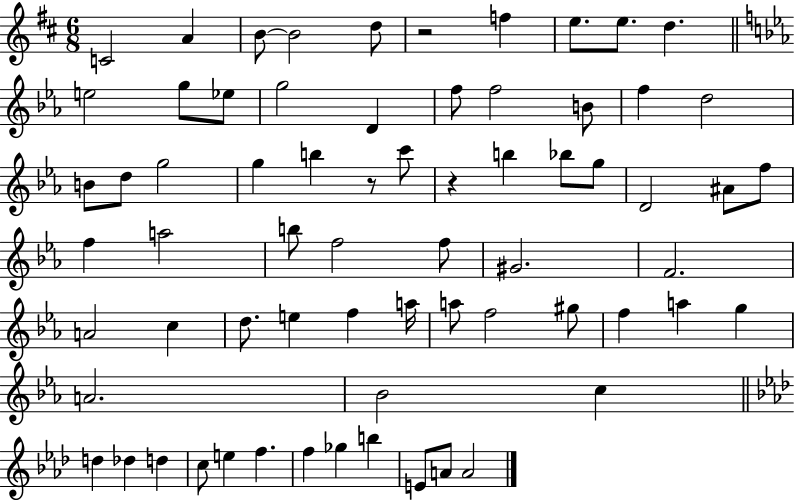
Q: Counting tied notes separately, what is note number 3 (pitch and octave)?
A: B4